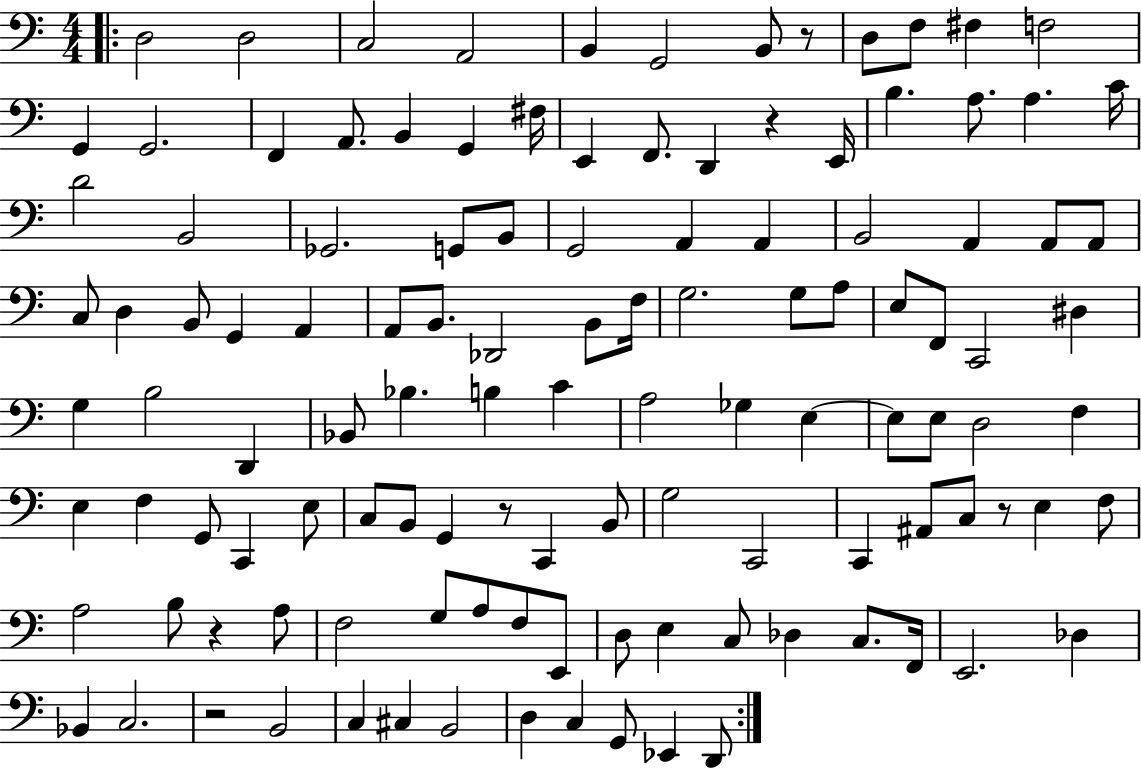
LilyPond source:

{
  \clef bass
  \numericTimeSignature
  \time 4/4
  \key c \major
  \repeat volta 2 { \bar ".|:" d2 d2 | c2 a,2 | b,4 g,2 b,8 r8 | d8 f8 fis4 f2 | \break g,4 g,2. | f,4 a,8. b,4 g,4 fis16 | e,4 f,8. d,4 r4 e,16 | b4. a8. a4. c'16 | \break d'2 b,2 | ges,2. g,8 b,8 | g,2 a,4 a,4 | b,2 a,4 a,8 a,8 | \break c8 d4 b,8 g,4 a,4 | a,8 b,8. des,2 b,8 f16 | g2. g8 a8 | e8 f,8 c,2 dis4 | \break g4 b2 d,4 | bes,8 bes4. b4 c'4 | a2 ges4 e4~ | e8 e8 d2 f4 | \break e4 f4 g,8 c,4 e8 | c8 b,8 g,4 r8 c,4 b,8 | g2 c,2 | c,4 ais,8 c8 r8 e4 f8 | \break a2 b8 r4 a8 | f2 g8 a8 f8 e,8 | d8 e4 c8 des4 c8. f,16 | e,2. des4 | \break bes,4 c2. | r2 b,2 | c4 cis4 b,2 | d4 c4 g,8 ees,4 d,8 | \break }
}